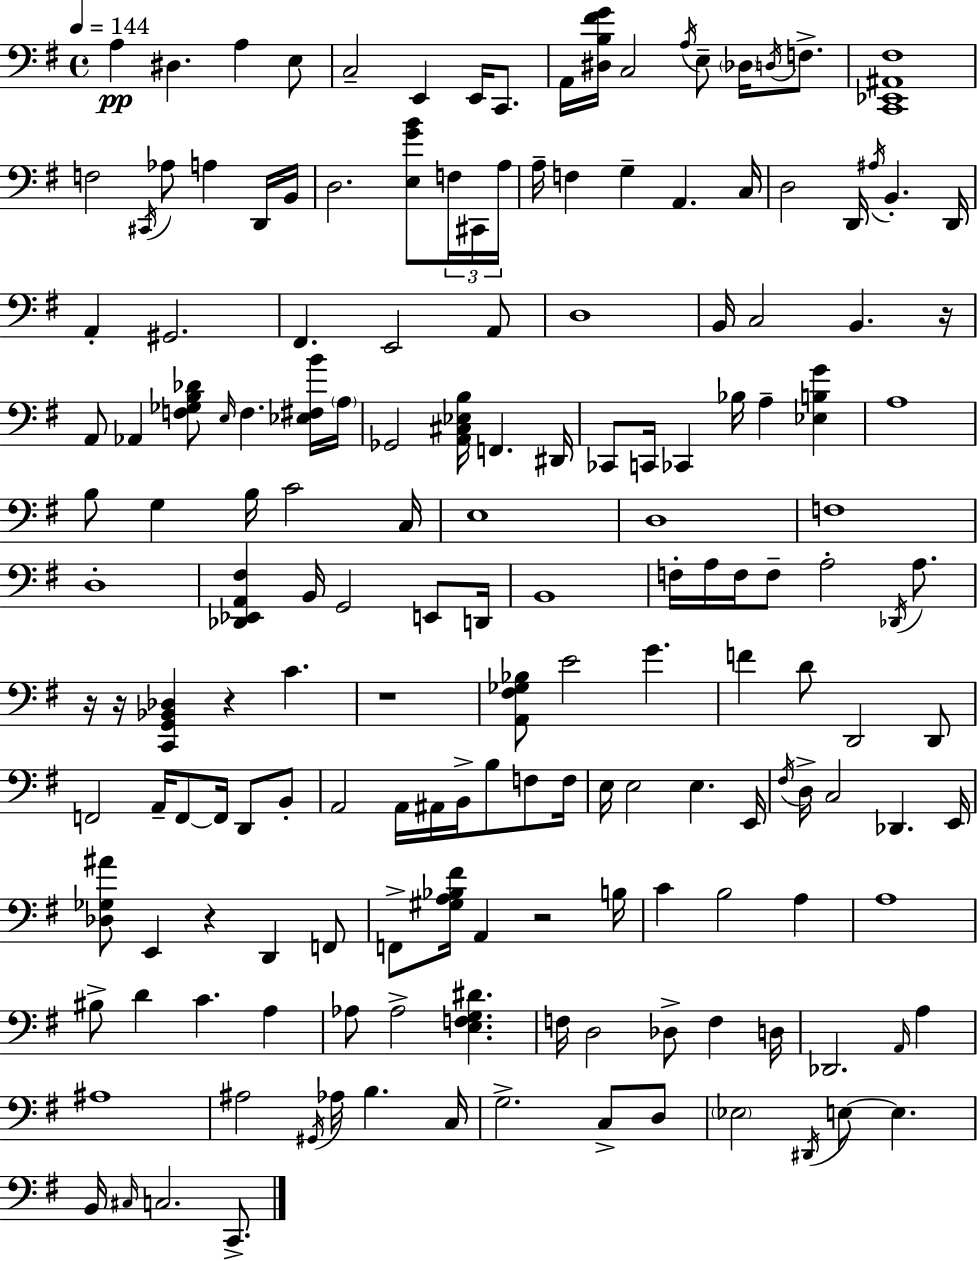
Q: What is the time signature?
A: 4/4